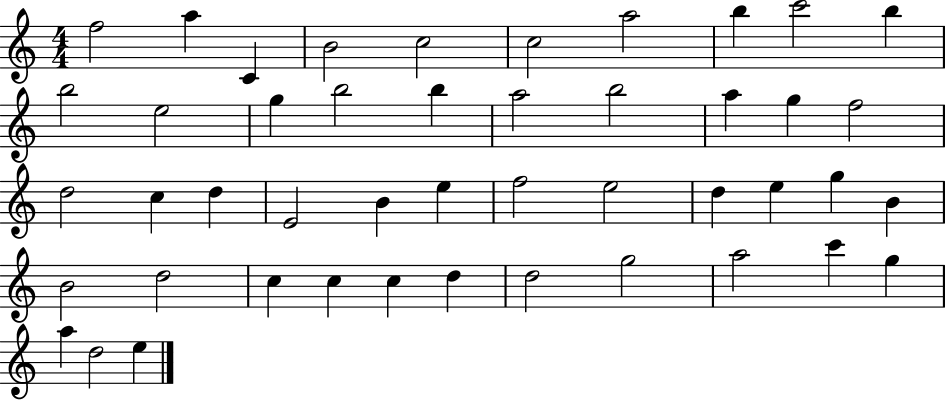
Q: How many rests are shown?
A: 0